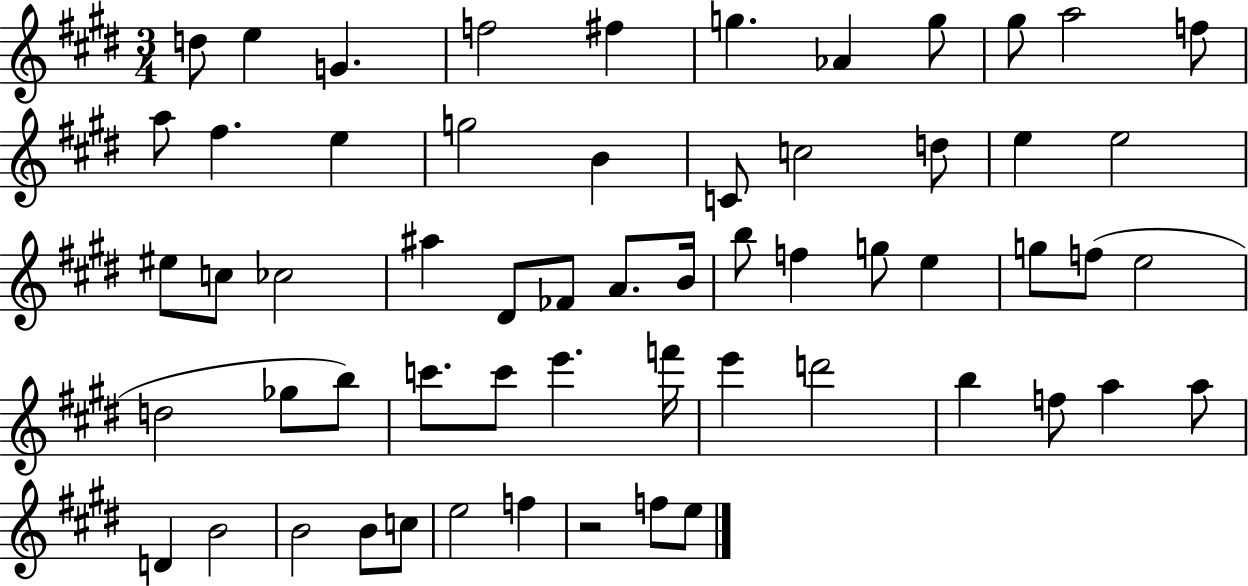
{
  \clef treble
  \numericTimeSignature
  \time 3/4
  \key e \major
  d''8 e''4 g'4. | f''2 fis''4 | g''4. aes'4 g''8 | gis''8 a''2 f''8 | \break a''8 fis''4. e''4 | g''2 b'4 | c'8 c''2 d''8 | e''4 e''2 | \break eis''8 c''8 ces''2 | ais''4 dis'8 fes'8 a'8. b'16 | b''8 f''4 g''8 e''4 | g''8 f''8( e''2 | \break d''2 ges''8 b''8) | c'''8. c'''8 e'''4. f'''16 | e'''4 d'''2 | b''4 f''8 a''4 a''8 | \break d'4 b'2 | b'2 b'8 c''8 | e''2 f''4 | r2 f''8 e''8 | \break \bar "|."
}